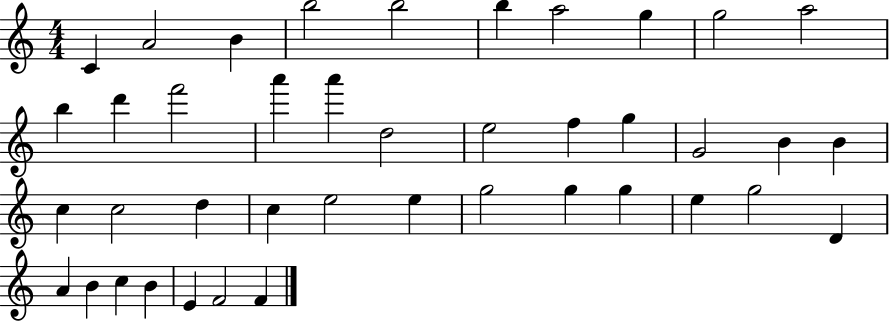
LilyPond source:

{
  \clef treble
  \numericTimeSignature
  \time 4/4
  \key c \major
  c'4 a'2 b'4 | b''2 b''2 | b''4 a''2 g''4 | g''2 a''2 | \break b''4 d'''4 f'''2 | a'''4 a'''4 d''2 | e''2 f''4 g''4 | g'2 b'4 b'4 | \break c''4 c''2 d''4 | c''4 e''2 e''4 | g''2 g''4 g''4 | e''4 g''2 d'4 | \break a'4 b'4 c''4 b'4 | e'4 f'2 f'4 | \bar "|."
}